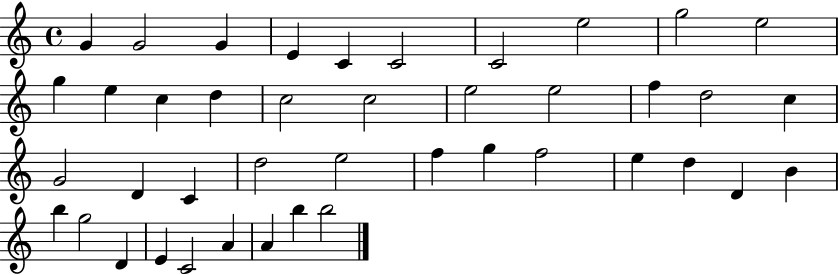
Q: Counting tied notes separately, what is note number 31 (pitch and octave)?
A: D5